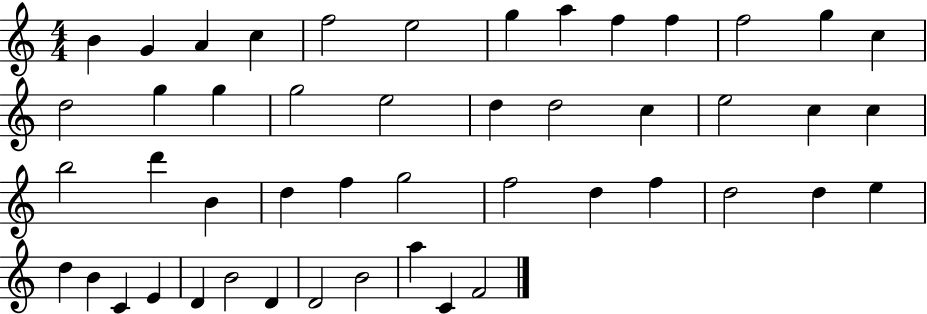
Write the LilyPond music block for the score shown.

{
  \clef treble
  \numericTimeSignature
  \time 4/4
  \key c \major
  b'4 g'4 a'4 c''4 | f''2 e''2 | g''4 a''4 f''4 f''4 | f''2 g''4 c''4 | \break d''2 g''4 g''4 | g''2 e''2 | d''4 d''2 c''4 | e''2 c''4 c''4 | \break b''2 d'''4 b'4 | d''4 f''4 g''2 | f''2 d''4 f''4 | d''2 d''4 e''4 | \break d''4 b'4 c'4 e'4 | d'4 b'2 d'4 | d'2 b'2 | a''4 c'4 f'2 | \break \bar "|."
}